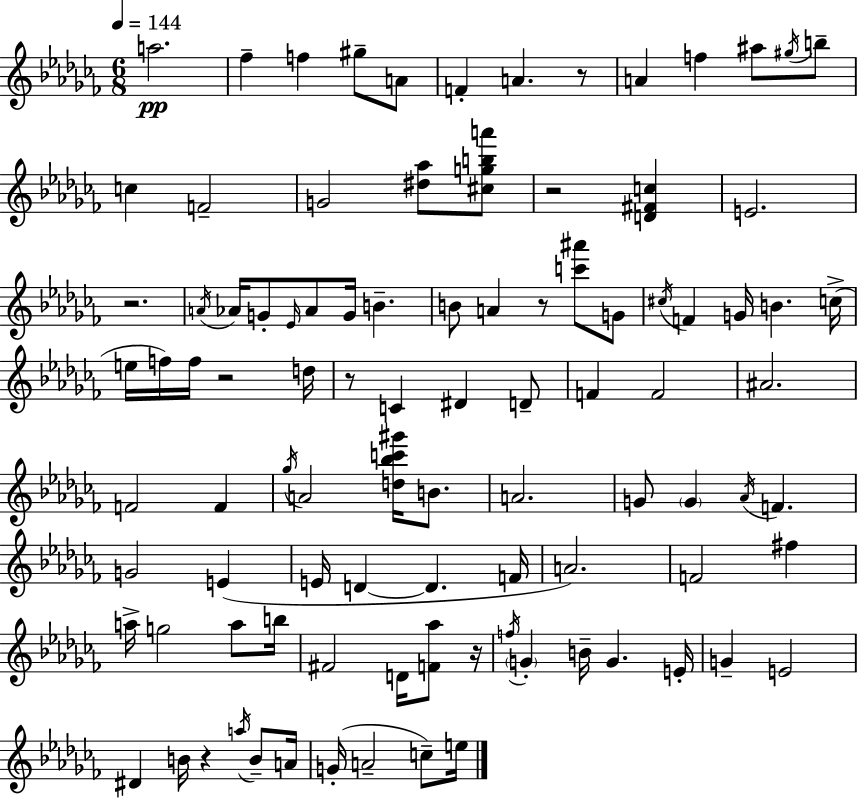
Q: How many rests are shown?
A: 8